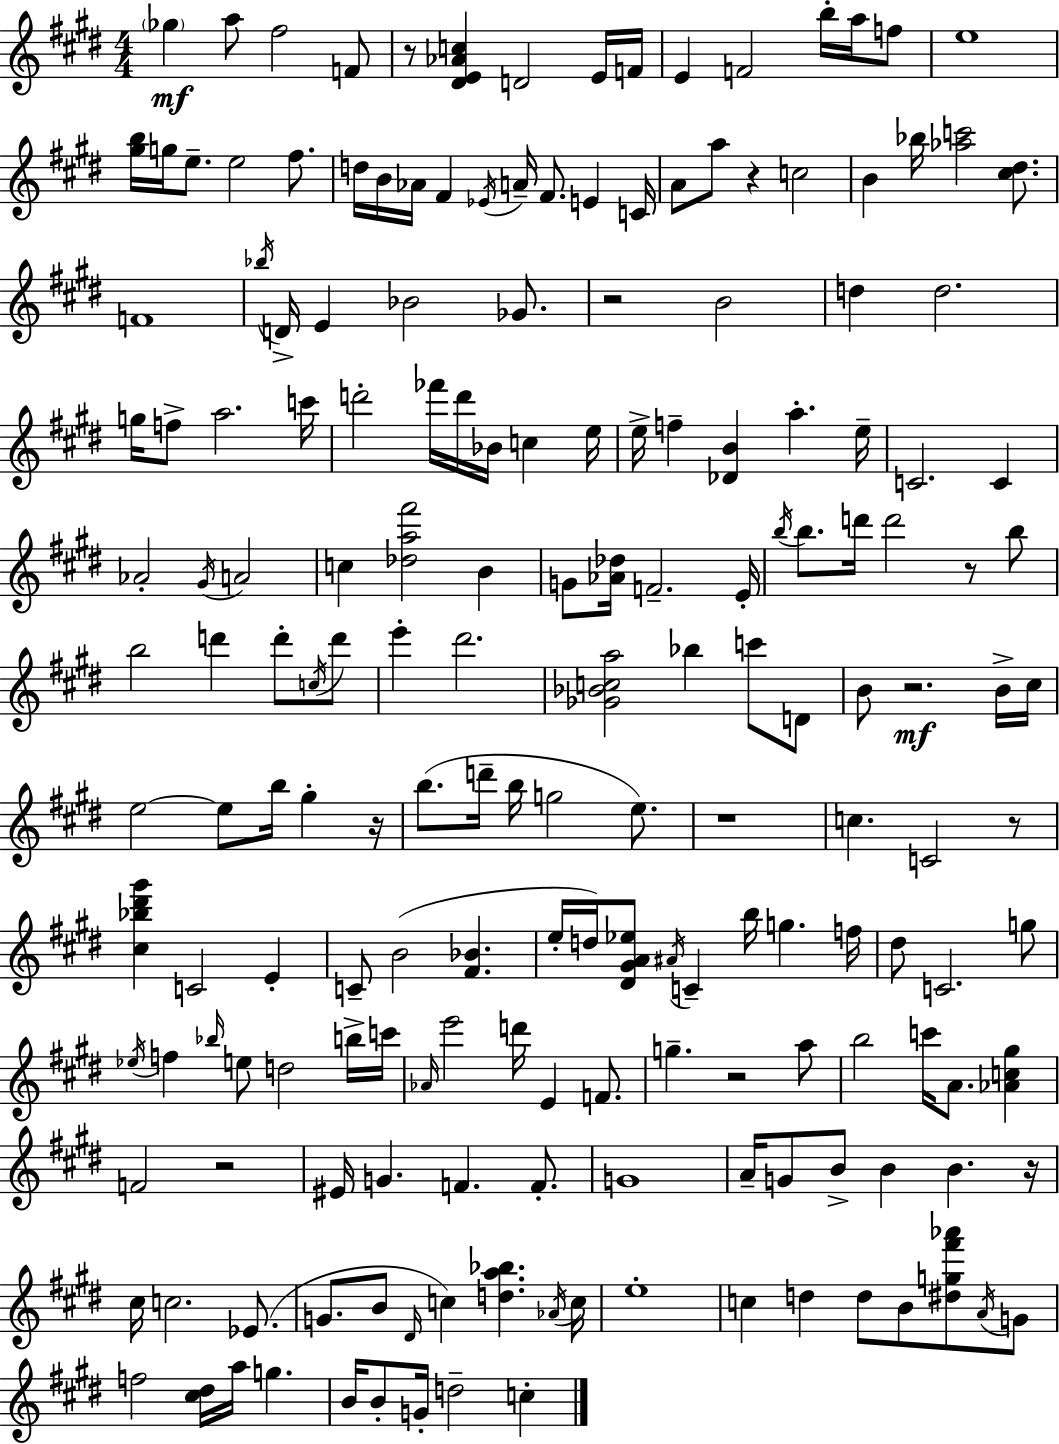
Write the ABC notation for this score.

X:1
T:
M:4/4
L:1/8
K:E
!mf!_g2 a f4 =F | z [DE_A=c]2 =D4 E/2 =F/2 | E2 =F4 .b/2 a/2 =f | e8 |
[gb]/2 =g/2 !tenuto!e3/2 e4 f3/2 | =d/2 B/2 _A/2 F2 {/_E/2} !tenuto!=A/2 F3/2 =E2 =C/2 | A a z2 =c4 | B2 _b/2 [_a=c']4 [^cd]3/2 |
=F8 | {/_b/2} !accent!=D/2 E2 _B4 _G3/2 | z4 B4 | =d2 =d6 |
=g/2 !accent!=f a6 =c'/2 | .=d'4 _f'/2 =d'/2 _B/2 =c2 e/2 | !accent!e/2 !tenuto!=f2 [_DB]2 .a3 !tenuto!e/2 | =C6 =C2 |
._A4 {/G/2} =A4 | =c2 [_daf']4 B2 | =G [_A_d]/2 !tenuto!=F6 .E/2 | {/b/2} b3/2 =d'/2 =d'4 z b |
b4 =d'2 .=d' {/=c/2} =d' | .e'2 d'6 | [_G_B=ca]4 _b2 =c' =D | B !mf!z6 !accent!B/2 c/2 |
e4- e b/2 .g2 z/2 | (b3/2 !tenuto!=d'/2 b/2 =g4 e3/2) | z8 | =c3 =C4 z |
[c_bd'g']2 =C4 .E2 | !tenuto!=C (B4 [F_B]3 | .e/2 =d/2) [^DGA_e] {/^A/2} !tenuto!=C2 b/2 =g3 =f/2 | d =C6 =g |
{/_e/2} =f2 {_b/2} =e =d4 !accent!=b/2 =c'/2 | {_A/2} e'4 =d'/2 E2 =F3/2 | !tenuto!=g3 z4 a | b4 =c'/2 A3/2 [_A=cg]2 |
=F4 z4 | ^E/2 =G3 =F3 .=F3/2 | =G8 | !tenuto!A/2 =G !accent!B B2 B3 z/2 |
c/2 =c6 (_E3/2 | =G3/2 B {D/2} =c2) [=da_b]3 {/_A/2} =c/2 | .e8 | =c2 =d2 =d B [^d=gf'_a'] {/=A/2} =G |
=f4 [cd]/2 a/2 =g3 | B/2 .B .=G/2 !tenuto!=d4 .=c2 |]